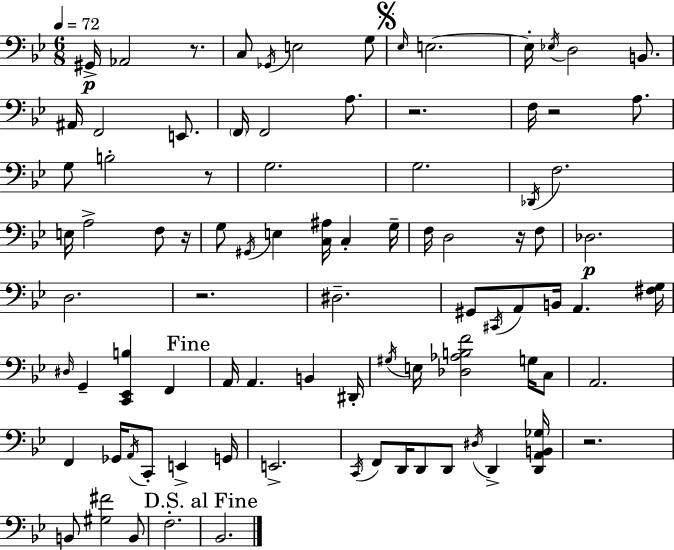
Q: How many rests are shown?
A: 8